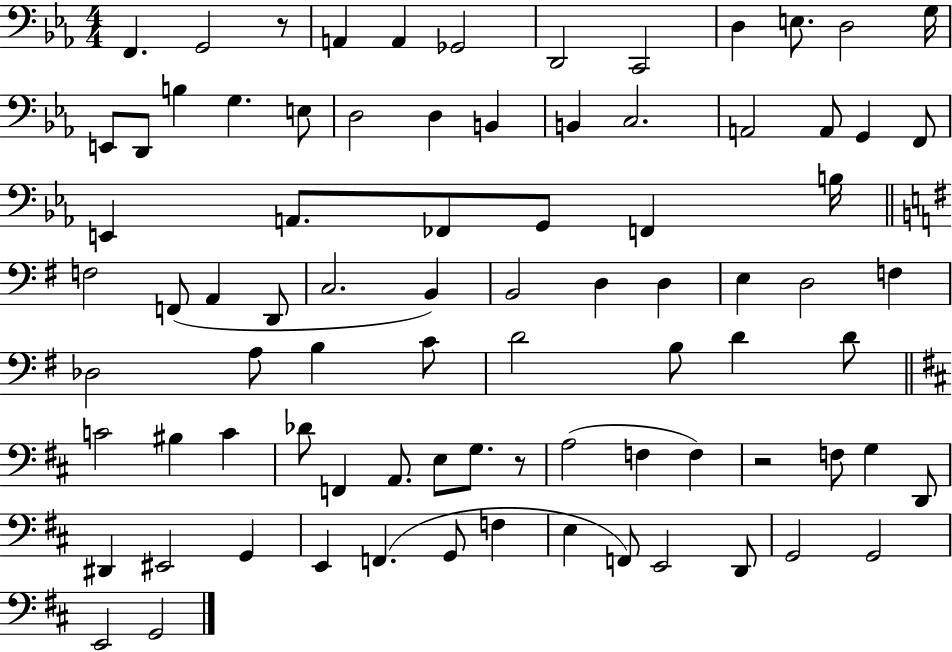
{
  \clef bass
  \numericTimeSignature
  \time 4/4
  \key ees \major
  f,4. g,2 r8 | a,4 a,4 ges,2 | d,2 c,2 | d4 e8. d2 g16 | \break e,8 d,8 b4 g4. e8 | d2 d4 b,4 | b,4 c2. | a,2 a,8 g,4 f,8 | \break e,4 a,8. fes,8 g,8 f,4 b16 | \bar "||" \break \key e \minor f2 f,8( a,4 d,8 | c2. b,4) | b,2 d4 d4 | e4 d2 f4 | \break des2 a8 b4 c'8 | d'2 b8 d'4 d'8 | \bar "||" \break \key d \major c'2 bis4 c'4 | des'8 f,4 a,8. e8 g8. r8 | a2( f4 f4) | r2 f8 g4 d,8 | \break dis,4 eis,2 g,4 | e,4 f,4.( g,8 f4 | e4 f,8) e,2 d,8 | g,2 g,2 | \break e,2 g,2 | \bar "|."
}